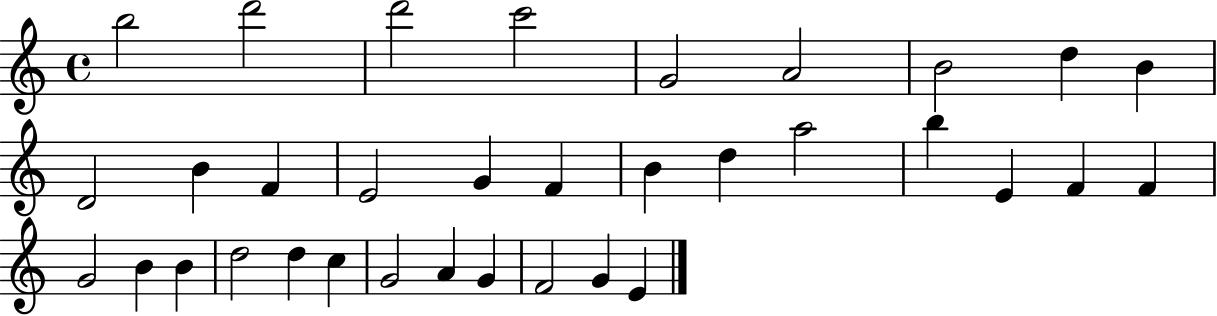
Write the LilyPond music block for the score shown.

{
  \clef treble
  \time 4/4
  \defaultTimeSignature
  \key c \major
  b''2 d'''2 | d'''2 c'''2 | g'2 a'2 | b'2 d''4 b'4 | \break d'2 b'4 f'4 | e'2 g'4 f'4 | b'4 d''4 a''2 | b''4 e'4 f'4 f'4 | \break g'2 b'4 b'4 | d''2 d''4 c''4 | g'2 a'4 g'4 | f'2 g'4 e'4 | \break \bar "|."
}